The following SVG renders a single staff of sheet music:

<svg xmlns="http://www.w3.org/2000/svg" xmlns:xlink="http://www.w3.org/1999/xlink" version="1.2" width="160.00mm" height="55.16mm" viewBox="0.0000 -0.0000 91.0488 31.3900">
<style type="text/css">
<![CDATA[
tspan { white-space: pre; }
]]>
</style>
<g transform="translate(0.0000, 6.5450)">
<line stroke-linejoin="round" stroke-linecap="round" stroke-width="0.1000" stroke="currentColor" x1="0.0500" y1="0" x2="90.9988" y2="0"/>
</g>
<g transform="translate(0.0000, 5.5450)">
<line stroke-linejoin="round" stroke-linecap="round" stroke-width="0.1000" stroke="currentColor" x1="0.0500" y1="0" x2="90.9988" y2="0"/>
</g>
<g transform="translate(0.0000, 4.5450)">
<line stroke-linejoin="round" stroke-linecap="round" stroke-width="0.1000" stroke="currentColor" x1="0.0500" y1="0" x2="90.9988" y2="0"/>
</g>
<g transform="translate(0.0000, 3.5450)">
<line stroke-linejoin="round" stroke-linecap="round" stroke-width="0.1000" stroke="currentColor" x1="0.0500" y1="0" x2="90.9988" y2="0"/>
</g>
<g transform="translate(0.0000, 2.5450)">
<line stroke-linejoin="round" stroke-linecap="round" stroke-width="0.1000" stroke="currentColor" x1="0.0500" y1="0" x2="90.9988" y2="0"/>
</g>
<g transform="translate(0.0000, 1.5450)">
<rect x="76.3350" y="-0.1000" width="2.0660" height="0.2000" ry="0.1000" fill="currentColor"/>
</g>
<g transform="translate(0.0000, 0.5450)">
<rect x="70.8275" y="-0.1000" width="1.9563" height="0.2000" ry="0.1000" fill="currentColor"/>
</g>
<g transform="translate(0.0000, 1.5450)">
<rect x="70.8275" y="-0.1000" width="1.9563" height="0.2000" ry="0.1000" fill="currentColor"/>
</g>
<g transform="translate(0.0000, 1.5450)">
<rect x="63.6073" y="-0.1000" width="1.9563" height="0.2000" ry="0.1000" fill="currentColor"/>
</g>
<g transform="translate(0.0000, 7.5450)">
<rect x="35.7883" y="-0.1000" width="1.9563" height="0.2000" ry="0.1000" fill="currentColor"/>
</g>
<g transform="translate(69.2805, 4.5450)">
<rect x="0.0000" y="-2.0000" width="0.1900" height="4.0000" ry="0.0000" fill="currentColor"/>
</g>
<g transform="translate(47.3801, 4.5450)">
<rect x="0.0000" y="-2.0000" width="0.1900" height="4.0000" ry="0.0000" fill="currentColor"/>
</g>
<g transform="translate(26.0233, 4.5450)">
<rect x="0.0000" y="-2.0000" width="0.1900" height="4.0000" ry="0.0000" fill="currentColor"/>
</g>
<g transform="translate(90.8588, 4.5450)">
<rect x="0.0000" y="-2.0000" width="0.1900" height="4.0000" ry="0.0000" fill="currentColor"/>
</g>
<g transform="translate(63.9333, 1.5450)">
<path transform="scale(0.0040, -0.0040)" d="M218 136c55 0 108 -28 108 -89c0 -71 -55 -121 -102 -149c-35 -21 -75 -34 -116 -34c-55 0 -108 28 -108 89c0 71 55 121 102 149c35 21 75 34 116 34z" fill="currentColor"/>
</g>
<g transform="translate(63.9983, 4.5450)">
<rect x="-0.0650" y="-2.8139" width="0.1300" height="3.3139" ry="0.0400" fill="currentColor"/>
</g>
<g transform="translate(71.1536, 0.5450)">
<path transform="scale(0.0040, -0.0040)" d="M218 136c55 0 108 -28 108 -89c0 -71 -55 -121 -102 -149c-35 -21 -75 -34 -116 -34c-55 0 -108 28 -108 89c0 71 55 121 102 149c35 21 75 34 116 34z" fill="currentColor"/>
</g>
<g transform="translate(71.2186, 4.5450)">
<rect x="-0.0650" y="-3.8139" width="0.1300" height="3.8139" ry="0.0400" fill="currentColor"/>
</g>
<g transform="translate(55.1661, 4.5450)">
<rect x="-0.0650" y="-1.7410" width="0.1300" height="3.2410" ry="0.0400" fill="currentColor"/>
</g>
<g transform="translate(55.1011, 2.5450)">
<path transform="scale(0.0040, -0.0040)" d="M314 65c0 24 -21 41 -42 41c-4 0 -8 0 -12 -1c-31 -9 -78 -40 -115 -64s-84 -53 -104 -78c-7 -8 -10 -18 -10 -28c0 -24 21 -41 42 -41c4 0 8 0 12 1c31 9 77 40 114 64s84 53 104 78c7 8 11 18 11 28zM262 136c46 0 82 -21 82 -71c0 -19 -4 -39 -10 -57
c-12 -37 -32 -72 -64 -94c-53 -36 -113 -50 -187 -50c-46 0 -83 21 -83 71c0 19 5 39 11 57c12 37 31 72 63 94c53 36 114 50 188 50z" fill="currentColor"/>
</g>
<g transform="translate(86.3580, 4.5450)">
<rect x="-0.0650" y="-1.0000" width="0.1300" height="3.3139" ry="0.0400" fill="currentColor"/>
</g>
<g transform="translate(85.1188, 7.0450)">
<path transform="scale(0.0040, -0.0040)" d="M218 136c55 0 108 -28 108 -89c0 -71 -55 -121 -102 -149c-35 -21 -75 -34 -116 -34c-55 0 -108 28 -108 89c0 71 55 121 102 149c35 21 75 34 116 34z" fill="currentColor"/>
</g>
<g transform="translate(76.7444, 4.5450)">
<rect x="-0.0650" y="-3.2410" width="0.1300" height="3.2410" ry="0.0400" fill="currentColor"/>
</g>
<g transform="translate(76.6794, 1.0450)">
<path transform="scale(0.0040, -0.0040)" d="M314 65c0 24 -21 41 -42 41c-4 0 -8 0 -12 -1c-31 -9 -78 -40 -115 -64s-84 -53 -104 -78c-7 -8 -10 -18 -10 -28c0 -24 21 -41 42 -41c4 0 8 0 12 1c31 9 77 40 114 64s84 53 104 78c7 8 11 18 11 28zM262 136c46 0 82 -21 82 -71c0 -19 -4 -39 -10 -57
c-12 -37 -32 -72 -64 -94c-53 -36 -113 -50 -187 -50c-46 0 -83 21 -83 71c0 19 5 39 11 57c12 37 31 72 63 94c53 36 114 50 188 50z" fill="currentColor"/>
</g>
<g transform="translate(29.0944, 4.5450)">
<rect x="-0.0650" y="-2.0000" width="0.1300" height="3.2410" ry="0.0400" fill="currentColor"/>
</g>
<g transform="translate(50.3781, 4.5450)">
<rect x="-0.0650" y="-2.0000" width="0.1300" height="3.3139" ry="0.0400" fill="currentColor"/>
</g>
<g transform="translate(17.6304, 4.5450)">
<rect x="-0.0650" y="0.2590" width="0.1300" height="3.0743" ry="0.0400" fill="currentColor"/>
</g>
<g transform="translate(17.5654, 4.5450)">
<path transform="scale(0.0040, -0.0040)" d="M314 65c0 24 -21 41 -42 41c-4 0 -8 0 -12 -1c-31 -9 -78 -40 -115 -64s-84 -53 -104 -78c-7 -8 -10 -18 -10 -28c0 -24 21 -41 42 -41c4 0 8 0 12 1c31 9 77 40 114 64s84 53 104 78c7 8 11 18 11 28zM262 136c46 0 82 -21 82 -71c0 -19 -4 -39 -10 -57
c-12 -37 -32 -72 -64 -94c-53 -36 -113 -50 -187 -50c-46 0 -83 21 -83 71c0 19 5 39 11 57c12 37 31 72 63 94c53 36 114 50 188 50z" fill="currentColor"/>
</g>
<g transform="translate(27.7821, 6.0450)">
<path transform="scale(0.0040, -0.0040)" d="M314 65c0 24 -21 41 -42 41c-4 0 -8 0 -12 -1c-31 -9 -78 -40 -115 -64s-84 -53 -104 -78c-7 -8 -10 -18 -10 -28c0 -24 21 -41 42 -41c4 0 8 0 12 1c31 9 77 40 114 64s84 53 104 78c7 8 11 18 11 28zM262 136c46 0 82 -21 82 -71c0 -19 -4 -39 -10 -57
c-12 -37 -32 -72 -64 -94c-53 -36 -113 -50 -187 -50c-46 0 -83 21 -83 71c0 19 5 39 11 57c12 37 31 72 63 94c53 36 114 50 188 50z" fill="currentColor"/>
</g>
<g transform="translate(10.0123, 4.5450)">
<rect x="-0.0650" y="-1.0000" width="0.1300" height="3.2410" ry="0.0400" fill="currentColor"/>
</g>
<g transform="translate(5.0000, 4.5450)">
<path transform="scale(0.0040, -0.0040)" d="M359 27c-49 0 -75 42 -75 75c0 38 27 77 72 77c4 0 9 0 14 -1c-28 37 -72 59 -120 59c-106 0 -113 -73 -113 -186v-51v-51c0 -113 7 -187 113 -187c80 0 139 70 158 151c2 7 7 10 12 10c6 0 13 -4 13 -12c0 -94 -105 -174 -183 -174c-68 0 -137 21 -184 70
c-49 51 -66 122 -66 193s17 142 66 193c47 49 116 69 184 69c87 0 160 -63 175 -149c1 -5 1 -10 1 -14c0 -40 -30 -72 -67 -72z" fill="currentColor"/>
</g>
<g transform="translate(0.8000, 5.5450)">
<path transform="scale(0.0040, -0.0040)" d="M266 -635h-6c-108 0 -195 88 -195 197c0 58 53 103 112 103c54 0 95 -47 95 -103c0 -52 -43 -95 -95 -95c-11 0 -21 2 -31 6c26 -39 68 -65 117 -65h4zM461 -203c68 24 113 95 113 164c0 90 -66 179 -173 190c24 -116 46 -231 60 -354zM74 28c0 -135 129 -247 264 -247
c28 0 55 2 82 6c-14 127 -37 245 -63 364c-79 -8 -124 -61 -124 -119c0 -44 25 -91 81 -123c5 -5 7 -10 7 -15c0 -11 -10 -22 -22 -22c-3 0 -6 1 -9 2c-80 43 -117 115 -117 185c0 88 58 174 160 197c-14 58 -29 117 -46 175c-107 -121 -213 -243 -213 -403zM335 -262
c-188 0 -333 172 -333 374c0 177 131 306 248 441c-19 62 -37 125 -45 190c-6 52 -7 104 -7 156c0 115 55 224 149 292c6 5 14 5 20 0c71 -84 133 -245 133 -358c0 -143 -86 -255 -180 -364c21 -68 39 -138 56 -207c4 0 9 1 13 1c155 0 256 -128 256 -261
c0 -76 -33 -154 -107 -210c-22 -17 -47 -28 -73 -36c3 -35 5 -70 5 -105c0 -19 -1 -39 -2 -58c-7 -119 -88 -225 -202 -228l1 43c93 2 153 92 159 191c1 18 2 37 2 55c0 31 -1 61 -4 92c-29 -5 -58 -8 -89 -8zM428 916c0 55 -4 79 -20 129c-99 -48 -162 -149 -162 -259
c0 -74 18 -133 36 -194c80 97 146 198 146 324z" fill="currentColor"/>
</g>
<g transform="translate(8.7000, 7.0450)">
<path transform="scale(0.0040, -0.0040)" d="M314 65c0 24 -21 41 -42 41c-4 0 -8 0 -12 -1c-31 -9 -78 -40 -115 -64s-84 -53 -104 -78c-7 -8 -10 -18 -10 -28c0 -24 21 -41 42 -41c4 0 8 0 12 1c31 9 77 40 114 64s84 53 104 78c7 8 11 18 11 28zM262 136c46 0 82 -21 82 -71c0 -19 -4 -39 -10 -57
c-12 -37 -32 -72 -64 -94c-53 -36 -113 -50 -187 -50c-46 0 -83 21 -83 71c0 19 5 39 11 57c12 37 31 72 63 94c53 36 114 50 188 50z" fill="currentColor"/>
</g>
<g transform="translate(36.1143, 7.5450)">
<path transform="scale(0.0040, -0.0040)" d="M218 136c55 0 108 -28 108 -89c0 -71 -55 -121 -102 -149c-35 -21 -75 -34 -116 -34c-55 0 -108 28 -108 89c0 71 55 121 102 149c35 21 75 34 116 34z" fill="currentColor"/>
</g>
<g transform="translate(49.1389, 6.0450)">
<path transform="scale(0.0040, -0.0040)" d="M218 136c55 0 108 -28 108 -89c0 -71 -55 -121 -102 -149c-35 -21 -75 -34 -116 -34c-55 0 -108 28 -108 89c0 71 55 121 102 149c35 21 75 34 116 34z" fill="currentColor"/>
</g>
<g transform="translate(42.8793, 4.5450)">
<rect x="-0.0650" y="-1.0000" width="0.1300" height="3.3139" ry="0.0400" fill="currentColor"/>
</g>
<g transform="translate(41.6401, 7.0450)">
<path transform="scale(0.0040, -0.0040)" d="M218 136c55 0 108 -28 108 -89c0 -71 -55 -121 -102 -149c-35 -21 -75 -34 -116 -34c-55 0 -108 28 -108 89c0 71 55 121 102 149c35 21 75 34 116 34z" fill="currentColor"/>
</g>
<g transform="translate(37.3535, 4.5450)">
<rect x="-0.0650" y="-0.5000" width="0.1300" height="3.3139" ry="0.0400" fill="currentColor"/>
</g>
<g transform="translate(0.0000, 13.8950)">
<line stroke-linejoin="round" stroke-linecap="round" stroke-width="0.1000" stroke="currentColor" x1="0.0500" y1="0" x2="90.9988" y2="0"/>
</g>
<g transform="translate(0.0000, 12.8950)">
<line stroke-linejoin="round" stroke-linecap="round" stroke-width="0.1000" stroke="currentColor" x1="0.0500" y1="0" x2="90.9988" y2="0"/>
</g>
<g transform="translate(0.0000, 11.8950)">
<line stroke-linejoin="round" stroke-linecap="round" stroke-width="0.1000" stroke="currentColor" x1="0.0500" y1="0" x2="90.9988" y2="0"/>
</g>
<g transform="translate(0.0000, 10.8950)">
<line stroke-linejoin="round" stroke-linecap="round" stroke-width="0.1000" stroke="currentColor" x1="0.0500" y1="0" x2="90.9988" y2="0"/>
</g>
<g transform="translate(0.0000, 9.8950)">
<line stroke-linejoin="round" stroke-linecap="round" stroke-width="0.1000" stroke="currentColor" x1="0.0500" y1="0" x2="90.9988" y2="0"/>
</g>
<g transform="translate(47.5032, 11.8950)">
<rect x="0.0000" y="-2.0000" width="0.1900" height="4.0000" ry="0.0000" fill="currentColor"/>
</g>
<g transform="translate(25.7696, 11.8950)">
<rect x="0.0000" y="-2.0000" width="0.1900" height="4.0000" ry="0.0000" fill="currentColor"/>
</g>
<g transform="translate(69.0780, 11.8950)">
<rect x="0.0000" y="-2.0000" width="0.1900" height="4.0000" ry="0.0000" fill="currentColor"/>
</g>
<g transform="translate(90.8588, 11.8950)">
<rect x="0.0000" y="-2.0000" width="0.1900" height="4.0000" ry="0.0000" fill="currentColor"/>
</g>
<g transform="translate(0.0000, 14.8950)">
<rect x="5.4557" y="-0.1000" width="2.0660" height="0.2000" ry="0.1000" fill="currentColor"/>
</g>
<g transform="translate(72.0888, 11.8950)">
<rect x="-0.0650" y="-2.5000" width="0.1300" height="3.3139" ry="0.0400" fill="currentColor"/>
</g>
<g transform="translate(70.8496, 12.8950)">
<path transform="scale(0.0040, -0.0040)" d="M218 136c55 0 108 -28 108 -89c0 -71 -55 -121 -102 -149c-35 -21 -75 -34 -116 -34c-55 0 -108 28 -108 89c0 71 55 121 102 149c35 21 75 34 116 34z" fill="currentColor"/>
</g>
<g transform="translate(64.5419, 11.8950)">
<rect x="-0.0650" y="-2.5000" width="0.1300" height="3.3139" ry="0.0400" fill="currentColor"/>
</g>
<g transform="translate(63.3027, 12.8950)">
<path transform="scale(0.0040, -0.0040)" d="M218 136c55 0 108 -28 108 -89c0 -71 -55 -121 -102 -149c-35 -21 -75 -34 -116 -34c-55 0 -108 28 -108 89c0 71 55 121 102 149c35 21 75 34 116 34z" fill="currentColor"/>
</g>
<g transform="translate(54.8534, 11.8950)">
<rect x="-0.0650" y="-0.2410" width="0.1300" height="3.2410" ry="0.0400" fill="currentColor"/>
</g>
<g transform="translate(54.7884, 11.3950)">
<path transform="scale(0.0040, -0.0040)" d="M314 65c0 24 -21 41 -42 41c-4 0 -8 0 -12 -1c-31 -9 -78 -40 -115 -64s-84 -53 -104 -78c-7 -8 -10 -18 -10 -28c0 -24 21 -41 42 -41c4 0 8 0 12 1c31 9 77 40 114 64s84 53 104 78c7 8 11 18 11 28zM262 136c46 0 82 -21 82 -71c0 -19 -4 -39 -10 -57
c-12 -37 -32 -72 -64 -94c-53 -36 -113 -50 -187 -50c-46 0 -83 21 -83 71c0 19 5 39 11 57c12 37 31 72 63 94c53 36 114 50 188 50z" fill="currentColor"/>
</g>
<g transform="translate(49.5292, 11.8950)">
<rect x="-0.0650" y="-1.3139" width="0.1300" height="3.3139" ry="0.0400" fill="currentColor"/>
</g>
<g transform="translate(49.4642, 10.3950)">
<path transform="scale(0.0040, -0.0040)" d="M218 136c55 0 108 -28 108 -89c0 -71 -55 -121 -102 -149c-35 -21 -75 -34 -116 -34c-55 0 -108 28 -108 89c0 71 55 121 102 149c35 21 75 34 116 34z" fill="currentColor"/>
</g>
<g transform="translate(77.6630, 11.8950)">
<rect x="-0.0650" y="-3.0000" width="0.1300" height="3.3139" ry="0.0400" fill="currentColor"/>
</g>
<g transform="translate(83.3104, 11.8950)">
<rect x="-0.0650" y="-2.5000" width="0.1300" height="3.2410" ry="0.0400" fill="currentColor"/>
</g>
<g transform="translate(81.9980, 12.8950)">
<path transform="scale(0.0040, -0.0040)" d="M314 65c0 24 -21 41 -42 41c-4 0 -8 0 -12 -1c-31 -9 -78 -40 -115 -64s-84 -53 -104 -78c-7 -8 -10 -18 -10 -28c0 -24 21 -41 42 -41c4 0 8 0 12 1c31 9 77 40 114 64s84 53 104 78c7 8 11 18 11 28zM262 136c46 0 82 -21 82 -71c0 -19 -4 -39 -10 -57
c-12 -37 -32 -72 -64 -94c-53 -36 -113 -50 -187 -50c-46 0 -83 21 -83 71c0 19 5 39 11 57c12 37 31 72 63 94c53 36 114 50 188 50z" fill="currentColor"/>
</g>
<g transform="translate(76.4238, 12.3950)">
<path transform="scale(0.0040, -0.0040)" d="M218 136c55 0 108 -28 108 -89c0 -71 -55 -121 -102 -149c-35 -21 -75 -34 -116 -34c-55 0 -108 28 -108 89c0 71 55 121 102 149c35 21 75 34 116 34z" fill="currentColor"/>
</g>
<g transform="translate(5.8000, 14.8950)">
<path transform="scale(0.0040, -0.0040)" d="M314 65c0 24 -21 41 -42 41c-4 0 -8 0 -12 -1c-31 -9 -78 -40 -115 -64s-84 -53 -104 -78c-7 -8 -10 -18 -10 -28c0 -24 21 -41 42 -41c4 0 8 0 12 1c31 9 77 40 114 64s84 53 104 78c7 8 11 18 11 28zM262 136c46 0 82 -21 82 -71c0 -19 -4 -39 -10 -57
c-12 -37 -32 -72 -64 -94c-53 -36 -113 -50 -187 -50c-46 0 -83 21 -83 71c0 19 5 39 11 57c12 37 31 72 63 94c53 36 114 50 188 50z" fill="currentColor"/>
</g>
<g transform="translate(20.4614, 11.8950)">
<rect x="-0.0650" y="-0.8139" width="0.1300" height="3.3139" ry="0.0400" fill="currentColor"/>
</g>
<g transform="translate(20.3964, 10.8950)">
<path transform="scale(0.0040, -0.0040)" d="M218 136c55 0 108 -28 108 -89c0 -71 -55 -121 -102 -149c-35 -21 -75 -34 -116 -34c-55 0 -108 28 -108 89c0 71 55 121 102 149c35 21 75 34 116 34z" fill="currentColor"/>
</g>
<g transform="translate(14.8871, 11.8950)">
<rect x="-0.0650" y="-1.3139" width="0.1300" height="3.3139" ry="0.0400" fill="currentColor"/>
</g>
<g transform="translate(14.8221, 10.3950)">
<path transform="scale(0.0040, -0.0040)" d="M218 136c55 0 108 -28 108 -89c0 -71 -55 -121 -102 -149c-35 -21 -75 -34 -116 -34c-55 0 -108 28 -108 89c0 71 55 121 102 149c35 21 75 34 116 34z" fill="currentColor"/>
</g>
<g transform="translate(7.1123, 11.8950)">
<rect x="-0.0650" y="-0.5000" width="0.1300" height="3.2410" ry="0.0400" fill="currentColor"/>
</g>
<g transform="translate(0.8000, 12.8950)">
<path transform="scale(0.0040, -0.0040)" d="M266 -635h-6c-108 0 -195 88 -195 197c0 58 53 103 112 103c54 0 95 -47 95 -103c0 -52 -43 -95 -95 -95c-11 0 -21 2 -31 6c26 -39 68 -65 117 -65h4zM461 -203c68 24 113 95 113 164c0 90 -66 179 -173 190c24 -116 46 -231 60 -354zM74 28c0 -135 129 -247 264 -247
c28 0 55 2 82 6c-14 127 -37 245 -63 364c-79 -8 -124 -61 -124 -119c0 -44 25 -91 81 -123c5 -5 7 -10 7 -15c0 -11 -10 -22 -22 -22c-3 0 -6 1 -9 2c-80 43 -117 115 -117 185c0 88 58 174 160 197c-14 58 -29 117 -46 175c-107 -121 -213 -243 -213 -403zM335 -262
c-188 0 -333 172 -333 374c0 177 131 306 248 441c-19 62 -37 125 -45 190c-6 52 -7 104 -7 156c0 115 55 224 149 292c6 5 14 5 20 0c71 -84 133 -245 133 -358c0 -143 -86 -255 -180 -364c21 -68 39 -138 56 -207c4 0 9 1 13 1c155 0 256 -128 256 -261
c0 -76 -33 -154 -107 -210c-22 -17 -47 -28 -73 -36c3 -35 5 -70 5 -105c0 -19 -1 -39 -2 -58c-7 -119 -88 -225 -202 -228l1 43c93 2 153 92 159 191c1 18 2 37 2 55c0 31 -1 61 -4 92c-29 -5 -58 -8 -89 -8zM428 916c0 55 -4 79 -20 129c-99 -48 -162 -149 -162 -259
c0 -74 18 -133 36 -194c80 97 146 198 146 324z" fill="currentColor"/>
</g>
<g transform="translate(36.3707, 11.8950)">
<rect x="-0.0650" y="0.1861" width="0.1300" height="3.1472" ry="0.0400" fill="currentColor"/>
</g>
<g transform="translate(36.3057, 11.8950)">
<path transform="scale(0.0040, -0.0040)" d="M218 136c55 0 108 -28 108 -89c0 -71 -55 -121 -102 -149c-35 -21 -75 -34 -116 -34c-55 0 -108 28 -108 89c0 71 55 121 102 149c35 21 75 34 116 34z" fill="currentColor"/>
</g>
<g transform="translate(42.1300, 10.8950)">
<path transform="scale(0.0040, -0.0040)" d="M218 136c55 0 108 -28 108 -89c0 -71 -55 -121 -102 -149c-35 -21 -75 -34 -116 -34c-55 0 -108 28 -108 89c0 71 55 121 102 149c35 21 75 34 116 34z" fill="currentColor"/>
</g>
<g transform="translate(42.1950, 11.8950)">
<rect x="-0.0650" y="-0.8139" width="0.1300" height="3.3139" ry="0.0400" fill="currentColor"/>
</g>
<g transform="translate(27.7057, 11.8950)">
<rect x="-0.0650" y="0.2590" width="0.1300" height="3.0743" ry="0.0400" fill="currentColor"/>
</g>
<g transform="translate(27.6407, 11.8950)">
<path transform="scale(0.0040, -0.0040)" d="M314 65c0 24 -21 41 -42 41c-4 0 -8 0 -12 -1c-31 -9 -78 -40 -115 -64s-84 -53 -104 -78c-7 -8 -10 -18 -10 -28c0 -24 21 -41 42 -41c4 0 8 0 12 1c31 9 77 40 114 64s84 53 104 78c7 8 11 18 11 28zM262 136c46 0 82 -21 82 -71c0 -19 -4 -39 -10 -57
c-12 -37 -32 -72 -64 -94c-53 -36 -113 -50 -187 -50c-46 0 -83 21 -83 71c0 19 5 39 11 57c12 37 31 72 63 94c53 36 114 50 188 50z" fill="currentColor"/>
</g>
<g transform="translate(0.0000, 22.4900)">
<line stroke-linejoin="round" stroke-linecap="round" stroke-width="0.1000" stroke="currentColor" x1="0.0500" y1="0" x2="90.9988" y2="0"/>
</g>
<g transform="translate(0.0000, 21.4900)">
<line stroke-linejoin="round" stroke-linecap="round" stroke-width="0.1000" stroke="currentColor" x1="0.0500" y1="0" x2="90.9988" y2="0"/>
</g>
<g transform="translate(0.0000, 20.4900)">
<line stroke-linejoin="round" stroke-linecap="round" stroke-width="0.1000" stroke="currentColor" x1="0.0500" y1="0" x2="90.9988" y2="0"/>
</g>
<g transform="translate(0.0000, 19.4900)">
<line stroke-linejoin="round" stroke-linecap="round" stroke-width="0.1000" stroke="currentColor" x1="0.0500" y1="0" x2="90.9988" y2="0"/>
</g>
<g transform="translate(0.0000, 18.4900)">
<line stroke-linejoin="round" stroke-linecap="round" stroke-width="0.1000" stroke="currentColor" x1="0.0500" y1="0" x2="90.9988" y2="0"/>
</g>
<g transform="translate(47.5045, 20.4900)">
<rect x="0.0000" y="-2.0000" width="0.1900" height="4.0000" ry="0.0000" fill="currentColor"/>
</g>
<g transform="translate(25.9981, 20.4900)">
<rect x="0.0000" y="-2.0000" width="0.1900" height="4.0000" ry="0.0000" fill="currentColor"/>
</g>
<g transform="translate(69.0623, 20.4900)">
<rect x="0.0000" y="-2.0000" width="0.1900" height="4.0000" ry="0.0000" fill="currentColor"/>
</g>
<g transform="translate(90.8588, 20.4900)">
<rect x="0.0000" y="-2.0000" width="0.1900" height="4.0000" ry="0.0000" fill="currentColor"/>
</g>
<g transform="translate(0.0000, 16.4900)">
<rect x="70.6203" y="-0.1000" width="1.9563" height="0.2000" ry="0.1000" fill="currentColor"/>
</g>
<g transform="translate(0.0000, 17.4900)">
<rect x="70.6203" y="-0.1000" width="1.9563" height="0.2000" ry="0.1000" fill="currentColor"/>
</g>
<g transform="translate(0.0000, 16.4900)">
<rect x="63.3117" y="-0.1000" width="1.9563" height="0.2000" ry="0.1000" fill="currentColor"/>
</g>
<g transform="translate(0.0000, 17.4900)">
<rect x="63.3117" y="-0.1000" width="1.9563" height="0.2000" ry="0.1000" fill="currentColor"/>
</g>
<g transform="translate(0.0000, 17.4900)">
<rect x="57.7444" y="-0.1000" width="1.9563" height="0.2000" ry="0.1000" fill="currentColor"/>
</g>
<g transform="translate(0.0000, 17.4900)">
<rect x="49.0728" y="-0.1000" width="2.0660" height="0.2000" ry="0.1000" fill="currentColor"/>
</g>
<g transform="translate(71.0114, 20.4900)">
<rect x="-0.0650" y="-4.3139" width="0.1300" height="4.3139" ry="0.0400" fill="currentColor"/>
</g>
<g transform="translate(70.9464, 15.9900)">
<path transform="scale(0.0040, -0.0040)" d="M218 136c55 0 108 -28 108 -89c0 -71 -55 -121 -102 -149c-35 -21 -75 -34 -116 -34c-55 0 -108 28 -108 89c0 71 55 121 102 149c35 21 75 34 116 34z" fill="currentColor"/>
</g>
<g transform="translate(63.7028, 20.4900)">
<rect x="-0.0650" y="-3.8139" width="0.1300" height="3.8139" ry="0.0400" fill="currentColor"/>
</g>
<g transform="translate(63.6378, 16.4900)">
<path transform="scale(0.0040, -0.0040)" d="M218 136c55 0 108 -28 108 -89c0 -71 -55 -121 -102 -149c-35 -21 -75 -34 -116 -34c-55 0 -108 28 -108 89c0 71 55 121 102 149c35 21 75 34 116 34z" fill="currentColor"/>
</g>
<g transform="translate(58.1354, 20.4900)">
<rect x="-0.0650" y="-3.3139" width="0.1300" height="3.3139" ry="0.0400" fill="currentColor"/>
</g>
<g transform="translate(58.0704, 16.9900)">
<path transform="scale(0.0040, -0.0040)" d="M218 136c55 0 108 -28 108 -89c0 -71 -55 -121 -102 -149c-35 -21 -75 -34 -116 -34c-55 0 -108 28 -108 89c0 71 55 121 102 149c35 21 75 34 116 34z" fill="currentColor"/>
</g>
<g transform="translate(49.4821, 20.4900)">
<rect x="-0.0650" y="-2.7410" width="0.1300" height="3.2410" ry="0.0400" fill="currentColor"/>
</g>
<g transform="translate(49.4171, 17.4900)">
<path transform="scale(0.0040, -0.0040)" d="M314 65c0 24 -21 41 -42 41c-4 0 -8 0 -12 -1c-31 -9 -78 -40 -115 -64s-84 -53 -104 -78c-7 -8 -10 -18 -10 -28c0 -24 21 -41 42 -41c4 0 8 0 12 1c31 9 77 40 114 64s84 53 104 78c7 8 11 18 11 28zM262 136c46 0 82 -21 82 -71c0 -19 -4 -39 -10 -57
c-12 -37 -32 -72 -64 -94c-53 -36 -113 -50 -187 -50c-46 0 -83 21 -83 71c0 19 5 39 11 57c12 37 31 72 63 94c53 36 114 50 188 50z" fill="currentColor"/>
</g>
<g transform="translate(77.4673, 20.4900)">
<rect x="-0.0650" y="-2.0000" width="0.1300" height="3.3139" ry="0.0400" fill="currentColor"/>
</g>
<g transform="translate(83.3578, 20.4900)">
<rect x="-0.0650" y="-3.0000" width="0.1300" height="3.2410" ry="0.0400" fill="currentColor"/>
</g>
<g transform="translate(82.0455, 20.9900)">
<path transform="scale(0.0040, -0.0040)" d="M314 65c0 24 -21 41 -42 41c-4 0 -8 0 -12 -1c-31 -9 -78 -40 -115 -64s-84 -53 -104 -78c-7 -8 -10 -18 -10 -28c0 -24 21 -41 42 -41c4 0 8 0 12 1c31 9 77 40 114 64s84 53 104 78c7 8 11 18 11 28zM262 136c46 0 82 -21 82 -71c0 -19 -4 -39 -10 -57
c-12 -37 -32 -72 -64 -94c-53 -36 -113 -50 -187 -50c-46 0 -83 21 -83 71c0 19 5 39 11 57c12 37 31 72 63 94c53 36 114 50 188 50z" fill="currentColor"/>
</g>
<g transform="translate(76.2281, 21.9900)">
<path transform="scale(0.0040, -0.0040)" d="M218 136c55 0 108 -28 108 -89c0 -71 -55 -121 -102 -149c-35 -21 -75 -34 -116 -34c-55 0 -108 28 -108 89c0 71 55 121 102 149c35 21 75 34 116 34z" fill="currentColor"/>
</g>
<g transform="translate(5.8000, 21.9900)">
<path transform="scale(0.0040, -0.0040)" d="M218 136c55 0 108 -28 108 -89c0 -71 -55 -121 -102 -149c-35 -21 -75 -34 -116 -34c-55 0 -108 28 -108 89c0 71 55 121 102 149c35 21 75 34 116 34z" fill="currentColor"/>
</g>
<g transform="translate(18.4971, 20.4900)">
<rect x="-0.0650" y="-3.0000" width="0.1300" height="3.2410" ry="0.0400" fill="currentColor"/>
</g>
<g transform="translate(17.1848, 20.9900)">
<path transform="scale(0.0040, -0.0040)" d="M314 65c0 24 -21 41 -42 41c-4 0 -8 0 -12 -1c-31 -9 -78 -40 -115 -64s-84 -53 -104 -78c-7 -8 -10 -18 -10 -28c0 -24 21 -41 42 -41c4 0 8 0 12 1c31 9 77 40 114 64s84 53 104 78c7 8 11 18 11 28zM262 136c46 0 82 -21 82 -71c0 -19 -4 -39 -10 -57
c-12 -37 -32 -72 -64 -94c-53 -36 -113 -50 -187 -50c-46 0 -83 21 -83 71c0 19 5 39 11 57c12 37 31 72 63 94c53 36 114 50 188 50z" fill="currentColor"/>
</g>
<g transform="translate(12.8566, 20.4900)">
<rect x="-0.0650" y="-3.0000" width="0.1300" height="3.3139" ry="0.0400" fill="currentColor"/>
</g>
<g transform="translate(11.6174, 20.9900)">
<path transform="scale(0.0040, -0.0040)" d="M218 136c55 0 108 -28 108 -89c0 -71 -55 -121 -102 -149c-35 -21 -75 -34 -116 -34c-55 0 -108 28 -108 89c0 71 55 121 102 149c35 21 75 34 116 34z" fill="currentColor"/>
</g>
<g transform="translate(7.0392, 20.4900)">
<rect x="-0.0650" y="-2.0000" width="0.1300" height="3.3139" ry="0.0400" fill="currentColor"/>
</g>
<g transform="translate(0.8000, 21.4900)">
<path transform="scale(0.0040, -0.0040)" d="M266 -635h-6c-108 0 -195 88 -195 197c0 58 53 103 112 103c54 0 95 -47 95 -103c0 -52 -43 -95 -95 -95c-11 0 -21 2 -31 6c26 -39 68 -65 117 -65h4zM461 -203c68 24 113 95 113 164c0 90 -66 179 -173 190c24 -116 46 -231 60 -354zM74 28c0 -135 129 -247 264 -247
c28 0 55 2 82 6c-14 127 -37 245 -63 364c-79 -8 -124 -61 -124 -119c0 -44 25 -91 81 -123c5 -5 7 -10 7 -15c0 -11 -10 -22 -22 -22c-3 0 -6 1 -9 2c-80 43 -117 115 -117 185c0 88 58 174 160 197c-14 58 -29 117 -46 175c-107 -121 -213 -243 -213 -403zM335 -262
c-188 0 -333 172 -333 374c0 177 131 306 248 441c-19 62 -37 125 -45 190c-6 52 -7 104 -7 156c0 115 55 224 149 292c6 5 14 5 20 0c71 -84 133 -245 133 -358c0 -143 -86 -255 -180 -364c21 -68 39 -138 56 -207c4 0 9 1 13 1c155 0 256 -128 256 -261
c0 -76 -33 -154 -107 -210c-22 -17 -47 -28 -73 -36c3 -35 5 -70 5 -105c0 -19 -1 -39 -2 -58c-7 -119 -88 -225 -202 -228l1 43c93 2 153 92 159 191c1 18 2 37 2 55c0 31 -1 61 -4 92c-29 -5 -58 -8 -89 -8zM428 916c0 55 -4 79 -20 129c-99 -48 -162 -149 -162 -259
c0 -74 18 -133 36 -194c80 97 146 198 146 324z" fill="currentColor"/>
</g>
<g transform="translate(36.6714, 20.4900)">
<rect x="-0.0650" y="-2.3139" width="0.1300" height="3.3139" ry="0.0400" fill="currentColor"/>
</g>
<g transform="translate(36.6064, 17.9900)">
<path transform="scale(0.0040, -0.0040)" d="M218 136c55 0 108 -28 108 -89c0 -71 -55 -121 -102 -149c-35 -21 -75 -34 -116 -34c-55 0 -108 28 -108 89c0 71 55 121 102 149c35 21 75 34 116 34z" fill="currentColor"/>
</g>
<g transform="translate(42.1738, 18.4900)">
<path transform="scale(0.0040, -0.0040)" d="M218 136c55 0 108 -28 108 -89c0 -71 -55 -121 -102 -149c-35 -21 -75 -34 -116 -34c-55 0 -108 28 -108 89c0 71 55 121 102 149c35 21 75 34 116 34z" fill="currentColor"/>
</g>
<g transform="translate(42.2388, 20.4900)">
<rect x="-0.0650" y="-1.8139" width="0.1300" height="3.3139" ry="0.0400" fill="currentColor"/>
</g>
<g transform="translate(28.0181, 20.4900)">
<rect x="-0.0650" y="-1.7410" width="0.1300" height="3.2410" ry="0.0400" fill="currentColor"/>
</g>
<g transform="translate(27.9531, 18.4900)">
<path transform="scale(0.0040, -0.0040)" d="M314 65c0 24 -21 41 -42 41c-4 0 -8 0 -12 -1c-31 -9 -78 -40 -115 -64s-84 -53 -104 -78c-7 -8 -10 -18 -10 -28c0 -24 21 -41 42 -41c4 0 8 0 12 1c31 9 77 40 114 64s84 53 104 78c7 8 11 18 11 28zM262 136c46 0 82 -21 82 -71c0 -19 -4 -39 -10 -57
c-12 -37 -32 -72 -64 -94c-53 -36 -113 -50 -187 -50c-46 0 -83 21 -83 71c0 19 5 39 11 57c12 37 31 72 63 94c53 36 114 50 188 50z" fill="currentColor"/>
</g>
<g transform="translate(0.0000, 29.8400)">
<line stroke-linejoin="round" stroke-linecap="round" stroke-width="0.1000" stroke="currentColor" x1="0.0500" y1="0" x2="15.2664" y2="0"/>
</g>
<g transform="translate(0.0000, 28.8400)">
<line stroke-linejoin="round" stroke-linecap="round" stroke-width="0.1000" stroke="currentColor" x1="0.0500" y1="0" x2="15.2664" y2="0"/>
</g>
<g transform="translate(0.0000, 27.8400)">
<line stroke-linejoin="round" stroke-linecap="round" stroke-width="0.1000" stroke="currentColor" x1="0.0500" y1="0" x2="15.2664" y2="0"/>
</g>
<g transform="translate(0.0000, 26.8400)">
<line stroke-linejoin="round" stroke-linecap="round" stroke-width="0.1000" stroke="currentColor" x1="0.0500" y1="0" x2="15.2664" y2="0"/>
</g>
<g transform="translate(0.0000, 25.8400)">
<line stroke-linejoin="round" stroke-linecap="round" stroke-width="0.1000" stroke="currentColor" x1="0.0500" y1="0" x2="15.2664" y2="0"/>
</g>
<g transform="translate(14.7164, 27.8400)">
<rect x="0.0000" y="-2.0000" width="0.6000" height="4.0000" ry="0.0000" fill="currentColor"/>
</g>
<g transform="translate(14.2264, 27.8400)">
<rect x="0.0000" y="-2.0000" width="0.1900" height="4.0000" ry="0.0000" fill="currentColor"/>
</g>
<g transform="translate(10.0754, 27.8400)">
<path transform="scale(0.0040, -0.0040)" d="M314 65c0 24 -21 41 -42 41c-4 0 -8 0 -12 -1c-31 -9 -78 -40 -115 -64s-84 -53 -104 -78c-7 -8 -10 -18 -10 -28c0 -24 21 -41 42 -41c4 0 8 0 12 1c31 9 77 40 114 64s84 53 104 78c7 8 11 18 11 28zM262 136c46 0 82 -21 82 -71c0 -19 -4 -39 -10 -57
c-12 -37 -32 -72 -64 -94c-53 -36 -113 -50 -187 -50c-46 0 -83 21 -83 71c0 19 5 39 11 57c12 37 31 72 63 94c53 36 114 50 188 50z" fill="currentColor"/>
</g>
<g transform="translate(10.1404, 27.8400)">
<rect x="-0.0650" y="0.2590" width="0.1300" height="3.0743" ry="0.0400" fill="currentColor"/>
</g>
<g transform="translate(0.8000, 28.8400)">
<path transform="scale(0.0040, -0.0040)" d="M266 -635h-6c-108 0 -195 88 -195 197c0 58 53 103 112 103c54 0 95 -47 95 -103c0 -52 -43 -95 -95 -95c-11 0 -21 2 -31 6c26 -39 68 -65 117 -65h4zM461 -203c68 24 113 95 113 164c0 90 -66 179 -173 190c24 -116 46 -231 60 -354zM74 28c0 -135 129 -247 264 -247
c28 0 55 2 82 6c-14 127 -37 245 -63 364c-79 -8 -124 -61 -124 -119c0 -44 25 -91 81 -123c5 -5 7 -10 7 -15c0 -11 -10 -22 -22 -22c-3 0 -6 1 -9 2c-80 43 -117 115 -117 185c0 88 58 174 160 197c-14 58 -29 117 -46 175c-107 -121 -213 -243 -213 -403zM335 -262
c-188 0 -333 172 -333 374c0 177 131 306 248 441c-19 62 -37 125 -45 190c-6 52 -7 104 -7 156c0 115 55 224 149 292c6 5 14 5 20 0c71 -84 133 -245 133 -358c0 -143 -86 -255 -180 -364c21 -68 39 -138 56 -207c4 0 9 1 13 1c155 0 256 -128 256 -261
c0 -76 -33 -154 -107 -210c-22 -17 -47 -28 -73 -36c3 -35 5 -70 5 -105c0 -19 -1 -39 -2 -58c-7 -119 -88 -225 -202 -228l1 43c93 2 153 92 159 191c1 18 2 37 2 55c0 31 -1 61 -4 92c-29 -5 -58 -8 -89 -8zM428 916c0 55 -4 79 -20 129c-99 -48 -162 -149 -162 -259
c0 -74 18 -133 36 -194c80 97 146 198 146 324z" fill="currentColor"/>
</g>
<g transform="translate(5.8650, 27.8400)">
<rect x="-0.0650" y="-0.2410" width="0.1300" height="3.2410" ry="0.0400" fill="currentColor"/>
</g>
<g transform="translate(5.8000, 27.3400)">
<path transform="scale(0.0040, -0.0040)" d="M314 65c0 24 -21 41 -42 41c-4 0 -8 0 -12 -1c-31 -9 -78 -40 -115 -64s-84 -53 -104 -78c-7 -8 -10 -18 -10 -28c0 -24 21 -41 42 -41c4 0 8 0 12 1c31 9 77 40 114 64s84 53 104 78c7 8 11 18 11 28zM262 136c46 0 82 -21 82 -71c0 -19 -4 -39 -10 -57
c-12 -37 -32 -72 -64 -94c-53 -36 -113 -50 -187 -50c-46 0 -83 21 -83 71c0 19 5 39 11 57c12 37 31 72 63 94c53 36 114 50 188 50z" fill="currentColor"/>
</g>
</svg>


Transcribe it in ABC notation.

X:1
T:
M:C
L:1/8
K:C
D4 B4 | F4 C2 D2 | F2 f4 a2 | c'2 b4 D2 |
C4 e2 d2 | B4 B2 d2 | e2 c4 G2 | G2 A2 G4 |
F2 A2 A4 | f4 g2 f2 | a4 b2 c'2 | d'2 F2 A4 |
c4 B4 |]